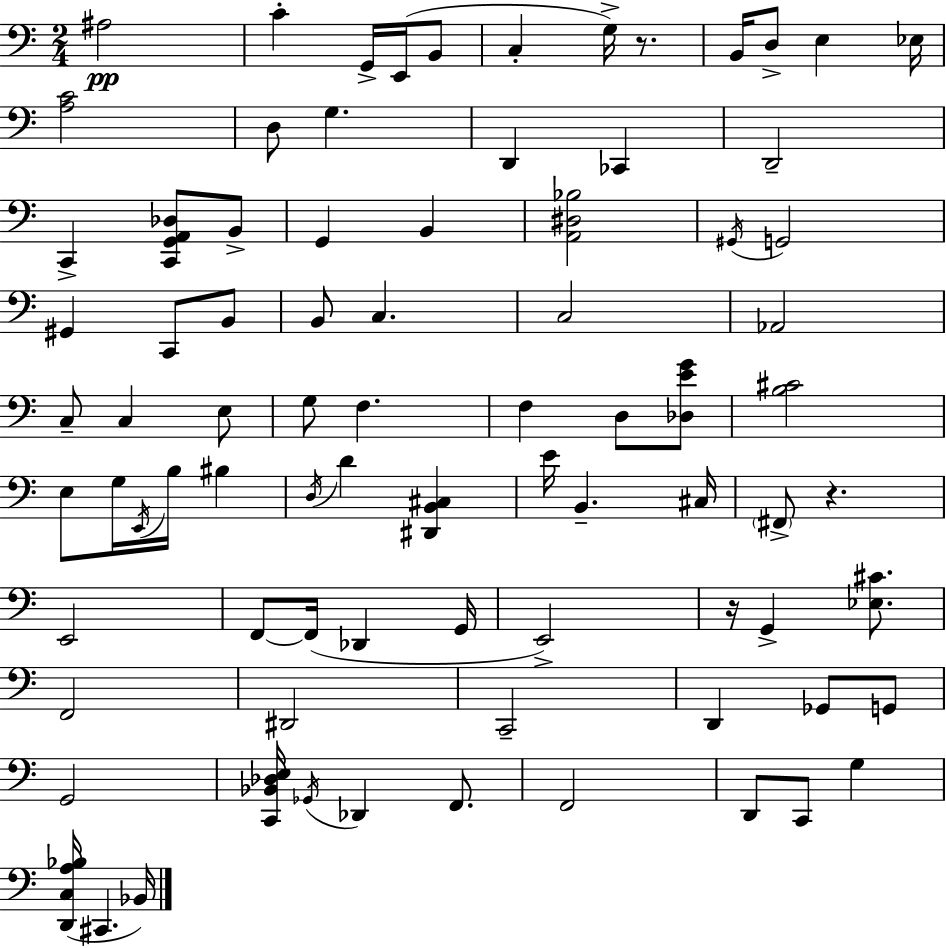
{
  \clef bass
  \numericTimeSignature
  \time 2/4
  \key a \minor
  ais2\pp | c'4-. g,16-> e,16( b,8 | c4-. g16->) r8. | b,16 d8-> e4 ees16 | \break <a c'>2 | d8 g4. | d,4 ces,4 | d,2-- | \break c,4-> <c, g, a, des>8 b,8-> | g,4 b,4 | <a, dis bes>2 | \acciaccatura { gis,16 } g,2 | \break gis,4 c,8 b,8 | b,8 c4. | c2 | aes,2 | \break c8-- c4 e8 | g8 f4. | f4 d8 <des e' g'>8 | <b cis'>2 | \break e8 g16 \acciaccatura { e,16 } b16 bis4 | \acciaccatura { d16 } d'4 <dis, b, cis>4 | e'16 b,4.-- cis16 | \parenthesize fis,8-> r4. | \break e,2 | f,8~ f,16( des,4 g,16 | e,2->) | r16 g,4-> <ees cis'>8. | \break f,2 | dis,2 | c,2-- | d,4 ges,8 g,8 | \break g,2 | <c, bes, des e>16 \acciaccatura { ges,16 } des,4 f,8. | f,2 | d,8 c,8 g4 | \break <d, c a bes>16( cis,4. bes,16) | \bar "|."
}